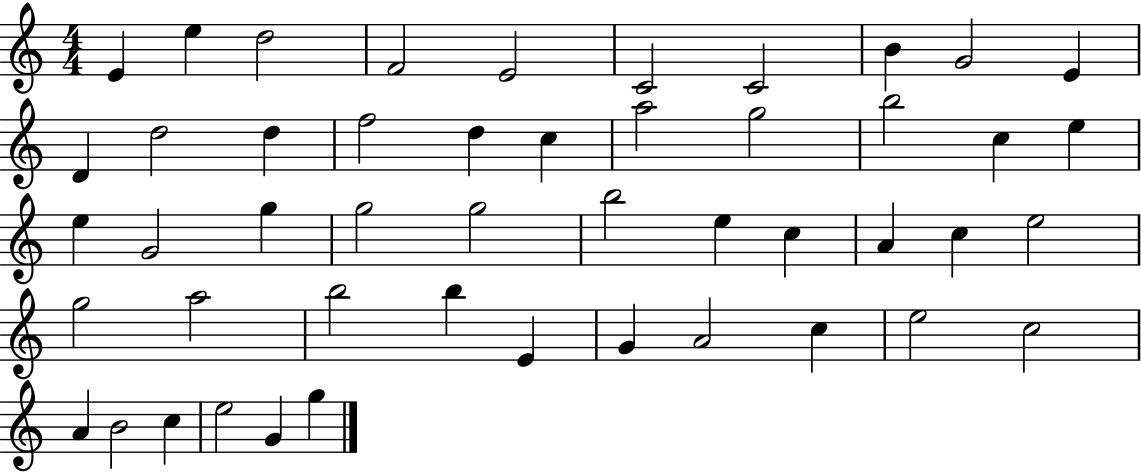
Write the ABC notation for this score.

X:1
T:
M:4/4
L:1/8
K:C
E2 e2 d4 | F4 E4 | C4 C4 | B2 G4 E2 |
D2 d4 d2 | f4 d2 c2 | a4 g4 | b4 c2 e2 |
e2 G4 g2 | g4 g4 | b4 e2 c2 | A2 c2 e4 |
g4 a4 | b4 b2 E2 | G2 A4 c2 | e4 c4 |
A2 B4 c2 | e4 G2 g2 |]